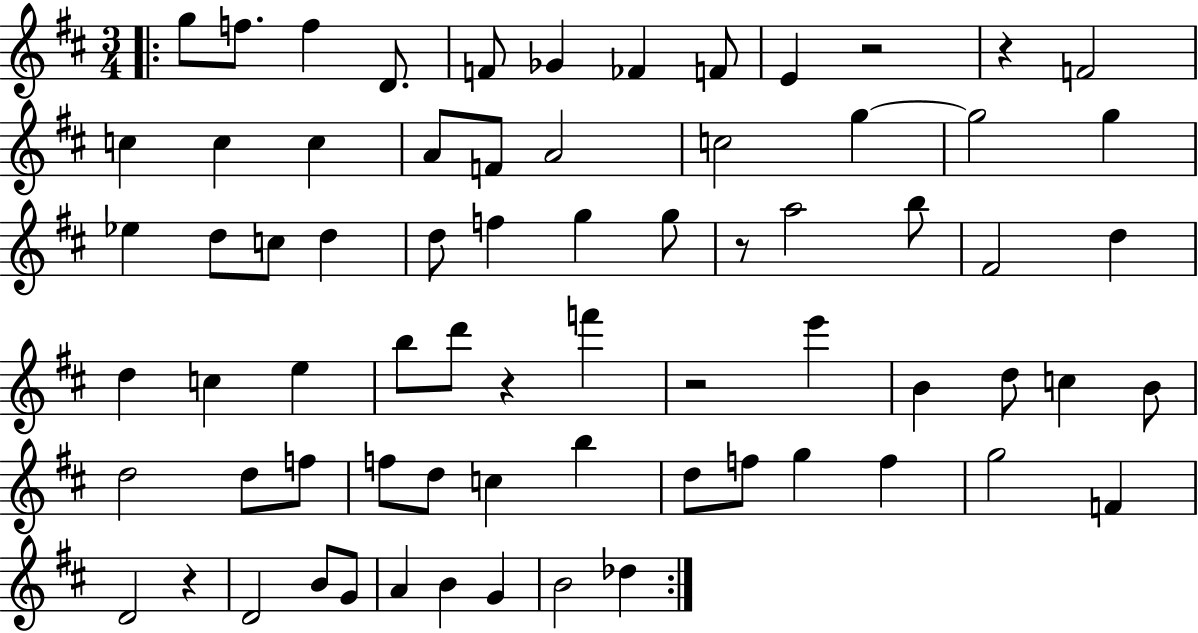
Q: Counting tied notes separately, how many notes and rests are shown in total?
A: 71